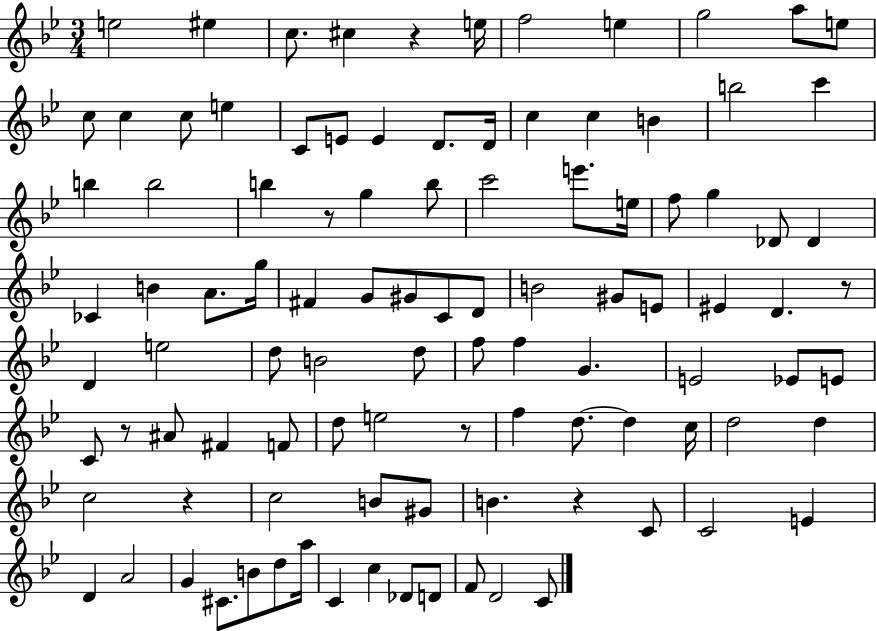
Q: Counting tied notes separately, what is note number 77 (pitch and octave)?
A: G#4